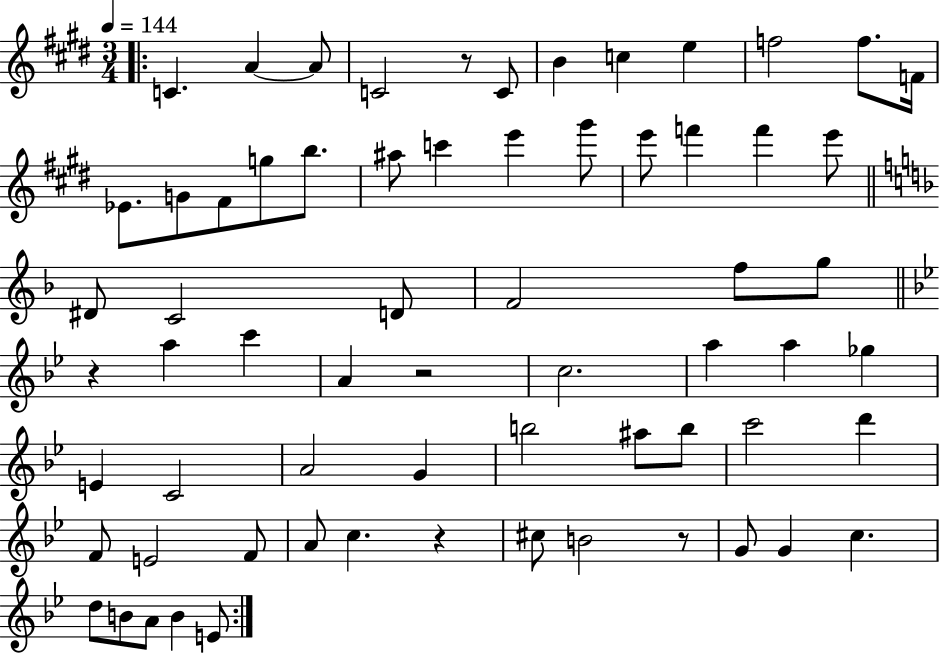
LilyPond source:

{
  \clef treble
  \numericTimeSignature
  \time 3/4
  \key e \major
  \tempo 4 = 144
  \repeat volta 2 { \bar ".|:" c'4. a'4~ a'8 | c'2 r8 c'8 | b'4 c''4 e''4 | f''2 f''8. f'16 | \break ees'8. g'8 fis'8 g''8 b''8. | ais''8 c'''4 e'''4 gis'''8 | e'''8 f'''4 f'''4 e'''8 | \bar "||" \break \key f \major dis'8 c'2 d'8 | f'2 f''8 g''8 | \bar "||" \break \key bes \major r4 a''4 c'''4 | a'4 r2 | c''2. | a''4 a''4 ges''4 | \break e'4 c'2 | a'2 g'4 | b''2 ais''8 b''8 | c'''2 d'''4 | \break f'8 e'2 f'8 | a'8 c''4. r4 | cis''8 b'2 r8 | g'8 g'4 c''4. | \break d''8 b'8 a'8 b'4 e'8 | }
}